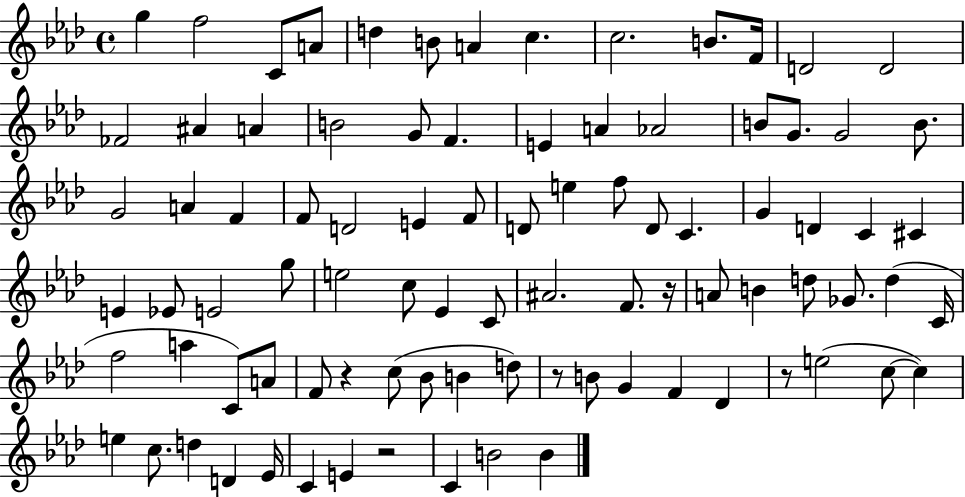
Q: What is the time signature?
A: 4/4